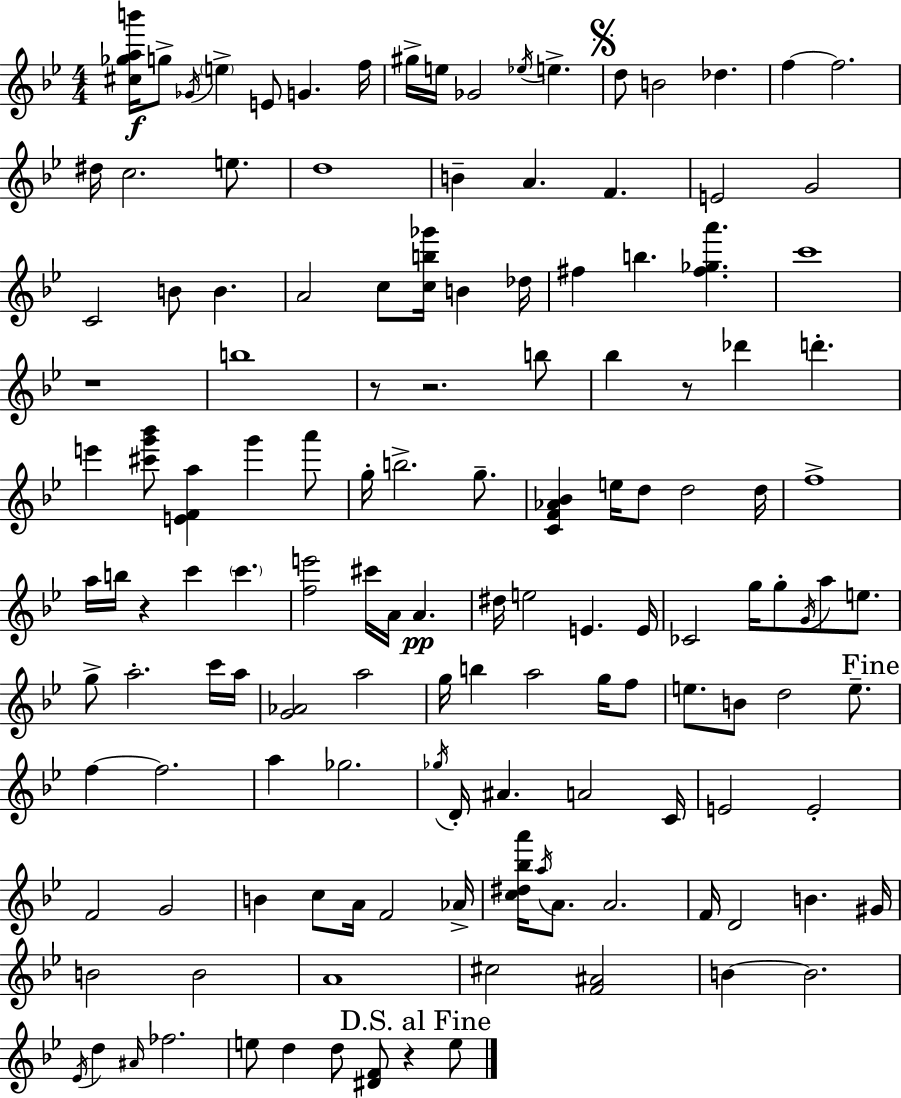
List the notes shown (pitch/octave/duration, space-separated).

[C#5,Gb5,A5,B6]/s G5/e {Gb4/s} E5/q E4/e G4/q. F5/s G#5/s E5/s Gb4/h {Eb5/s} E5/q. D5/e B4/h Db5/q. F5/q F5/h. D#5/s C5/h. E5/e. D5/w B4/q A4/q. F4/q. E4/h G4/h C4/h B4/e B4/q. A4/h C5/e [C5,B5,Gb6]/s B4/q Db5/s F#5/q B5/q. [F#5,Gb5,A6]/q. C6/w R/w B5/w R/e R/h. B5/e Bb5/q R/e Db6/q D6/q. E6/q [C#6,G6,Bb6]/e [E4,F4,A5]/q G6/q A6/e G5/s B5/h. G5/e. [C4,F4,Ab4,Bb4]/q E5/s D5/e D5/h D5/s F5/w A5/s B5/s R/q C6/q C6/q. [F5,E6]/h C#6/s A4/s A4/q. D#5/s E5/h E4/q. E4/s Cb4/h G5/s G5/e {G4/s} A5/e E5/e. G5/e A5/h. C6/s A5/s [G4,Ab4]/h A5/h G5/s B5/q A5/h G5/s F5/e E5/e. B4/e D5/h E5/e. F5/q F5/h. A5/q Gb5/h. {Gb5/s} D4/s A#4/q. A4/h C4/s E4/h E4/h F4/h G4/h B4/q C5/e A4/s F4/h Ab4/s [C5,D#5,Bb5,A6]/s {A5/s} A4/e. A4/h. F4/s D4/h B4/q. G#4/s B4/h B4/h A4/w C#5/h [F4,A#4]/h B4/q B4/h. {Eb4/s} D5/q {A#4/s} Fb5/h. E5/e D5/q D5/e [D#4,F4]/e R/q E5/e